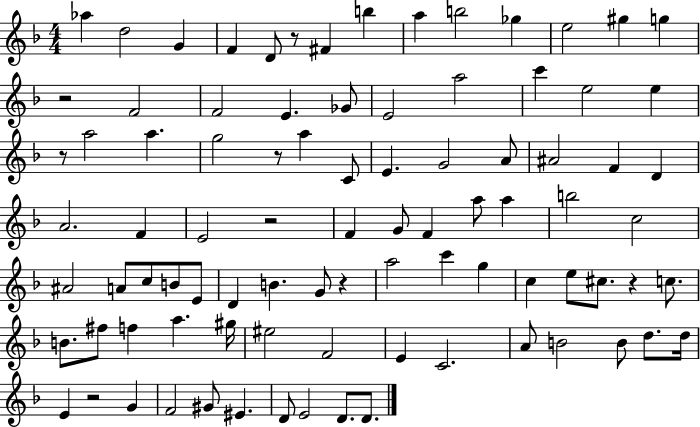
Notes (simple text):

Ab5/q D5/h G4/q F4/q D4/e R/e F#4/q B5/q A5/q B5/h Gb5/q E5/h G#5/q G5/q R/h F4/h F4/h E4/q. Gb4/e E4/h A5/h C6/q E5/h E5/q R/e A5/h A5/q. G5/h R/e A5/q C4/e E4/q. G4/h A4/e A#4/h F4/q D4/q A4/h. F4/q E4/h R/h F4/q G4/e F4/q A5/e A5/q B5/h C5/h A#4/h A4/e C5/e B4/e E4/e D4/q B4/q. G4/e R/q A5/h C6/q G5/q C5/q E5/e C#5/e. R/q C5/e. B4/e. F#5/e F5/q A5/q. G#5/s E#5/h F4/h E4/q C4/h. A4/e B4/h B4/e D5/e. D5/s E4/q R/h G4/q F4/h G#4/e E#4/q. D4/e E4/h D4/e. D4/e.